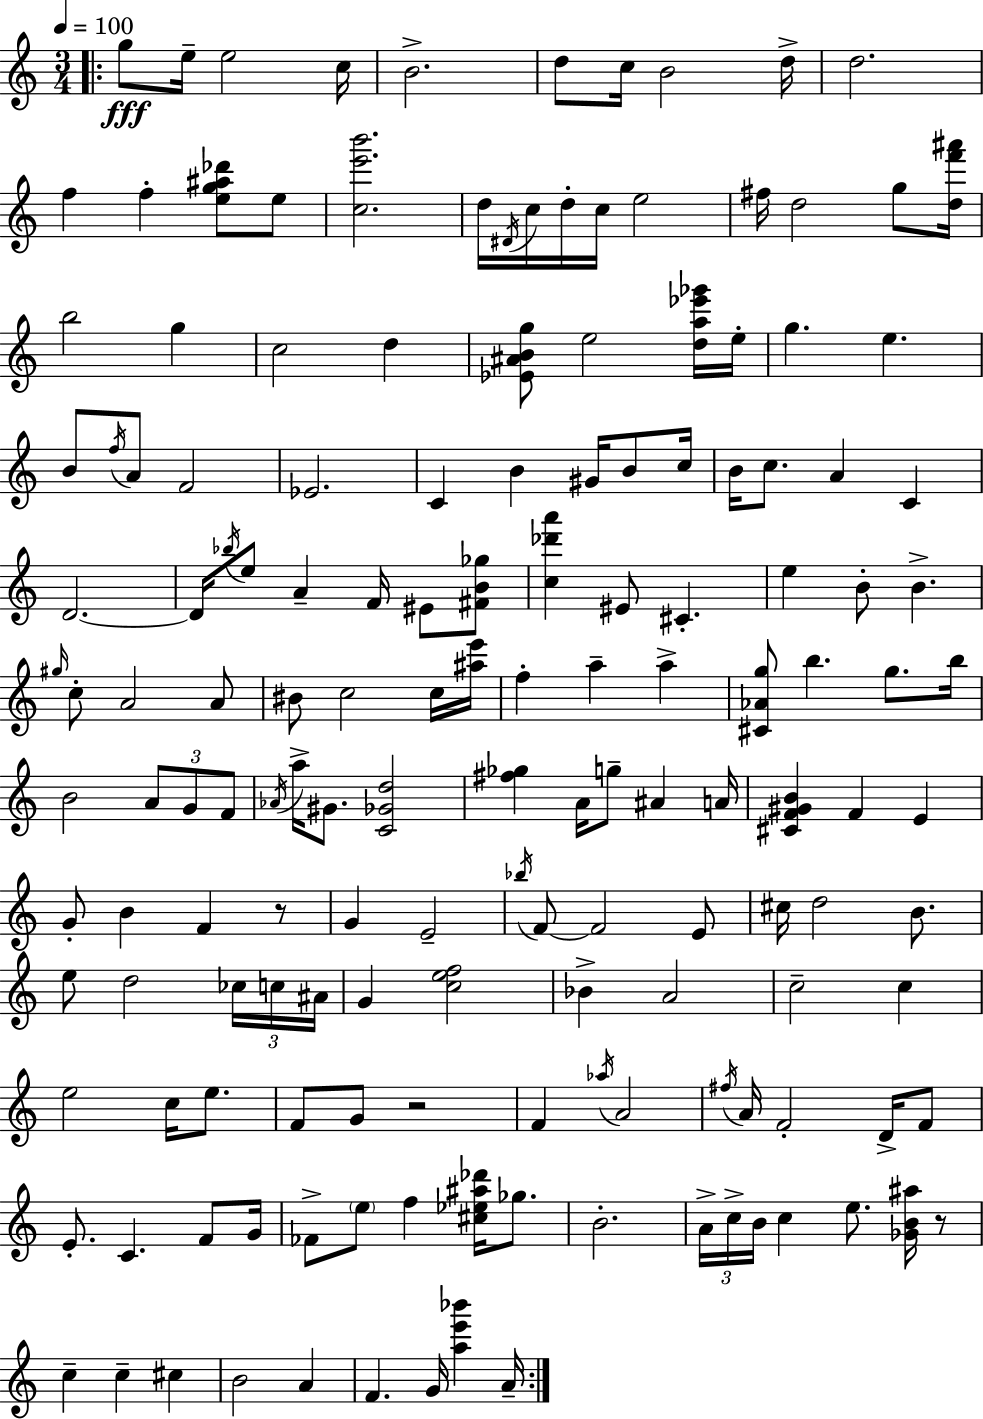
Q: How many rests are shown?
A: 3